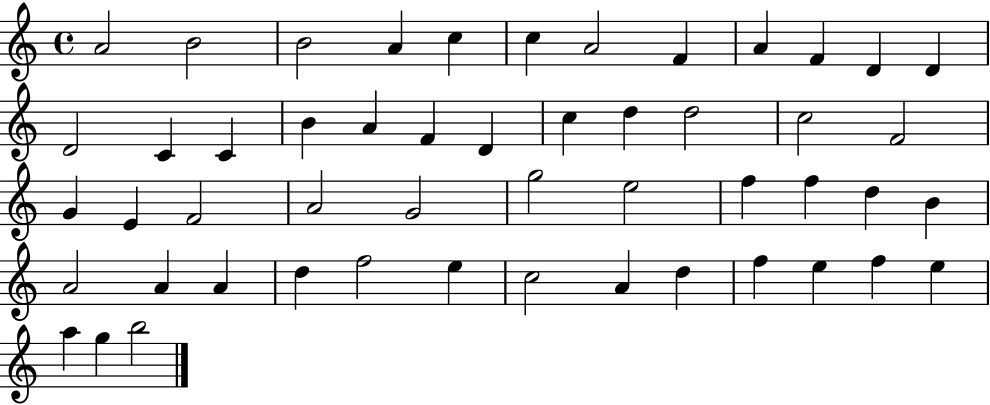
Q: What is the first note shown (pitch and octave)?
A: A4